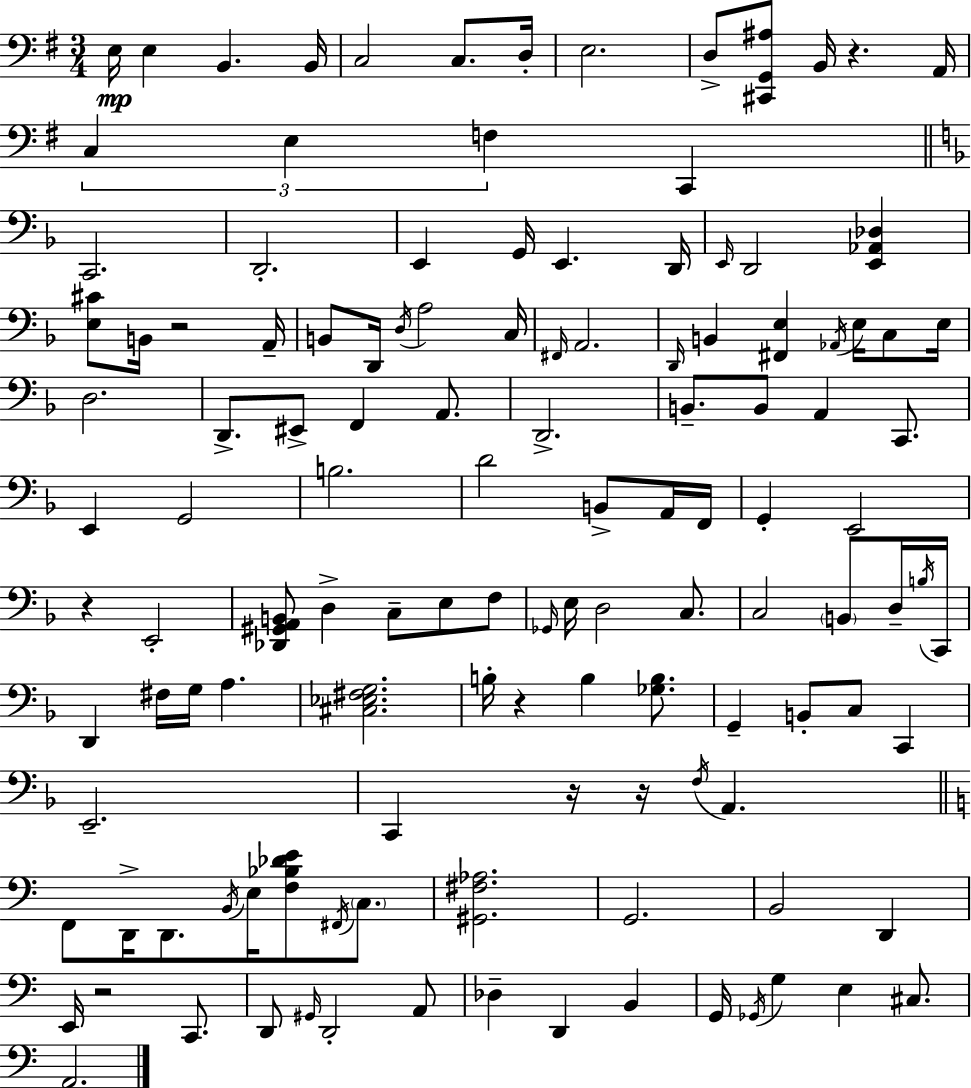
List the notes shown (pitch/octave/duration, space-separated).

E3/s E3/q B2/q. B2/s C3/h C3/e. D3/s E3/h. D3/e [C#2,G2,A#3]/e B2/s R/q. A2/s 3(C3/q E3/q F3/q) C2/q C2/h. D2/h. E2/q G2/s E2/q. D2/s {E2/s} D2/h [E2,Ab2,Db3]/q [E3,C#4]/e B2/s R/h A2/s B2/e D2/s {D3/s} A3/h C3/s {F#2/s} A2/h. {D2/s} B2/q [F#2,E3]/q {Ab2/s} E3/s C3/e E3/s D3/h. D2/e. E#2/e F2/q A2/e. D2/h. B2/e. B2/e A2/q C2/e. E2/q G2/h B3/h. D4/h B2/e A2/s F2/s G2/q E2/h R/q E2/h [Db2,G#2,A2,B2]/e D3/q C3/e E3/e F3/e {Gb2/s} E3/s D3/h C3/e. C3/h B2/e D3/s {B3/s} C2/s D2/q F#3/s G3/s A3/q. [C#3,Eb3,F#3,G3]/h. B3/s R/q B3/q [Gb3,B3]/e. G2/q B2/e C3/e C2/q E2/h. C2/q R/s R/s {F3/s} A2/q. F2/e D2/s D2/e. {B2/s} E3/s [F3,Bb3,Db4,E4]/e {F#2/s} C3/e. [G#2,F#3,Ab3]/h. G2/h. B2/h D2/q E2/s R/h C2/e. D2/e {G#2/s} D2/h A2/e Db3/q D2/q B2/q G2/s {Gb2/s} G3/q E3/q C#3/e. A2/h.